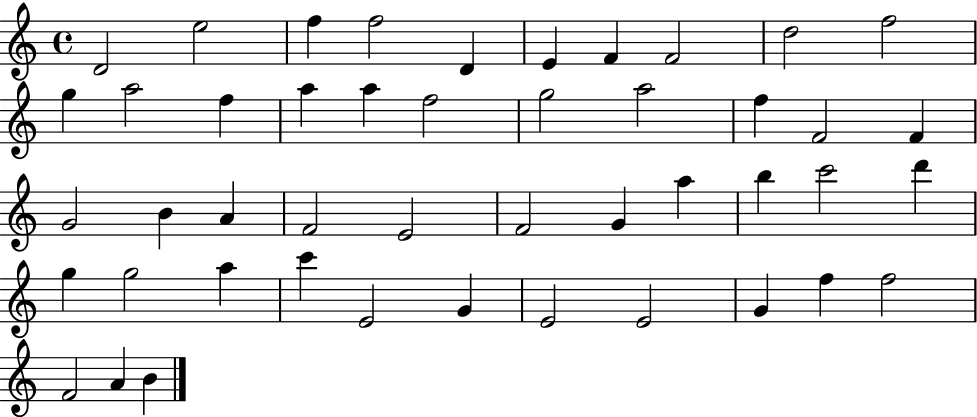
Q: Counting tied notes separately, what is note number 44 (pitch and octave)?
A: F4